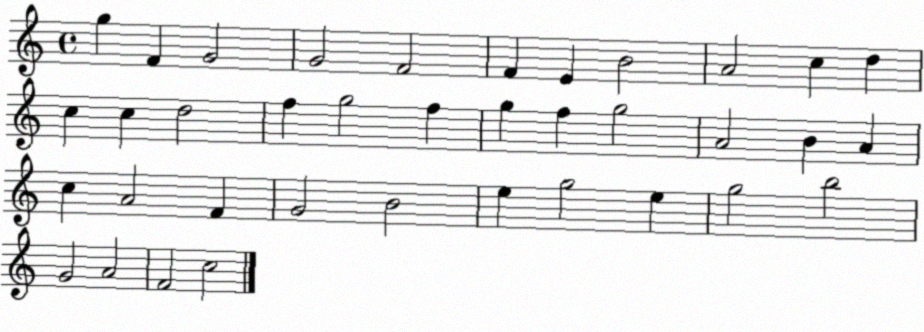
X:1
T:
M:C
L:1/8
K:C
g2 F2 G4 | G4 F4 | F2 E2 B4 | A4 c2 d2 |
c2 c2 d4 | f2 g4 f2 | g2 f2 g4 | A4 B2 A2 |
c2 A4 F2 | G4 B4 | e2 g4 e2 | g4 b4 |
G4 A4 | F4 c4 |]